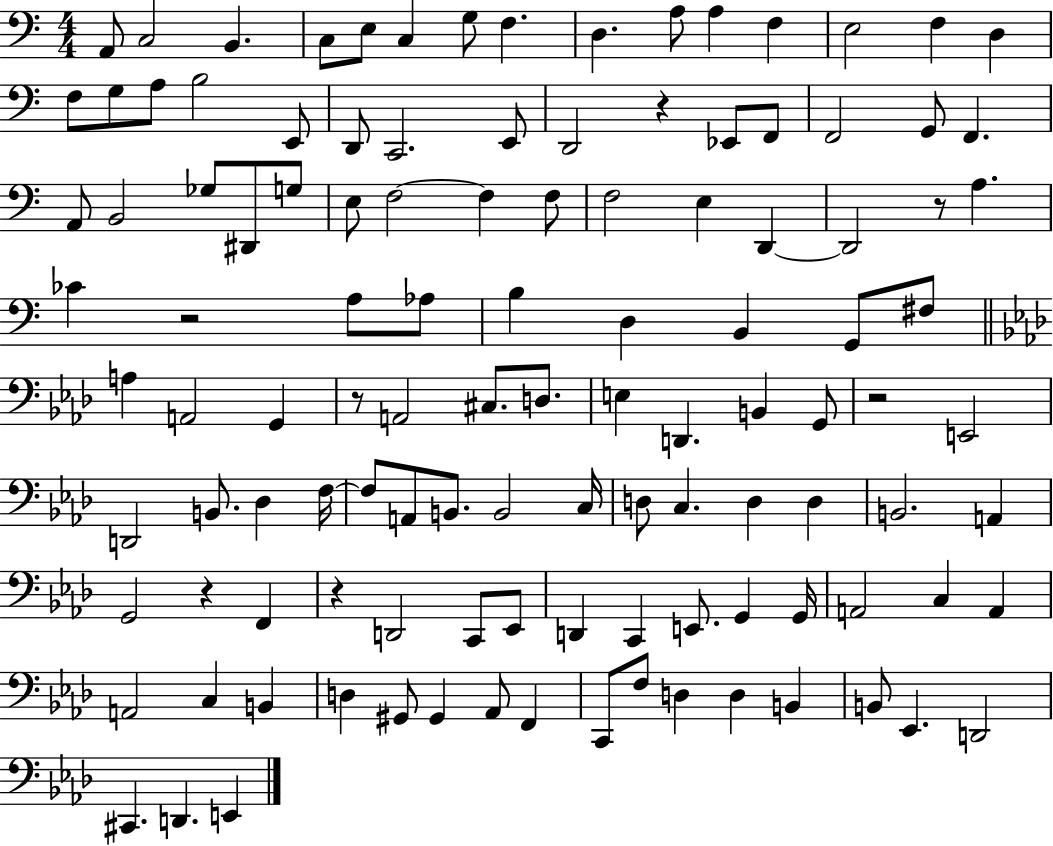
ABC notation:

X:1
T:
M:4/4
L:1/8
K:C clef=bass
A,, C,4 B,,3 | C, E, C,2 G, F,3 | D,3 A, A,2 F,2 | E,4 F,2 D,2 |
F, G, A, B,4 E,, | D,, C,,6 E,, | D,,4 z2 _E,, F,, | F,,4 G,, F,,3 |
A,, B,,4 _G, ^D,, =G, | E, F,4- F,2 F, | F,4 E,2 D,,2- | D,,4 z A,3 |
_C2 z4 A, _A, | B,2 D,2 B,,2 G,, ^F, ||
K:Ab clef=bass
=A,2 =A,,4 G,,2 | z =A,,4 ^C,3/2 =D,3/2 | =E,2 =D,,3 =B,,2 G,, | z4 =E,,4 |
=D,,4 =B,,3/2 _D,2 F,/2- | F, =A,, =B,,3/2 =B,,4 C,/2 | =D, C,3 =D,2 =D,2 | =B,,6 =A,,2 |
G,,4 z2 F,,2 | z2 =D,,4 C,, E,, | =D,,2 C,,2 =E,,3/2 G,,2 G,,/2 | =A,,4 C,2 =A,,2 |
=A,,4 C,2 =B,,2 | =D,2 ^G,, ^G,,2 A,, F,,2 | C,, F, =D,2 =D,2 =B,,2 | =B,, E,,3 =D,,4 |
^C,,3 =D,,3 =E,,2 |]